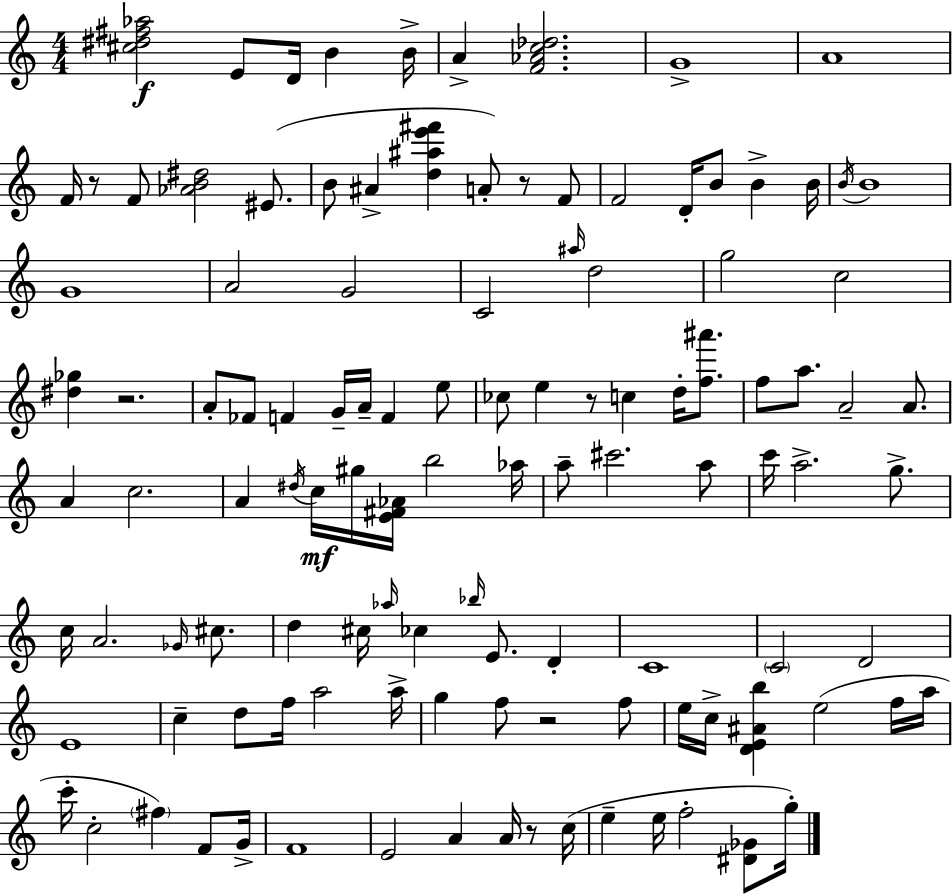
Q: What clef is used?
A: treble